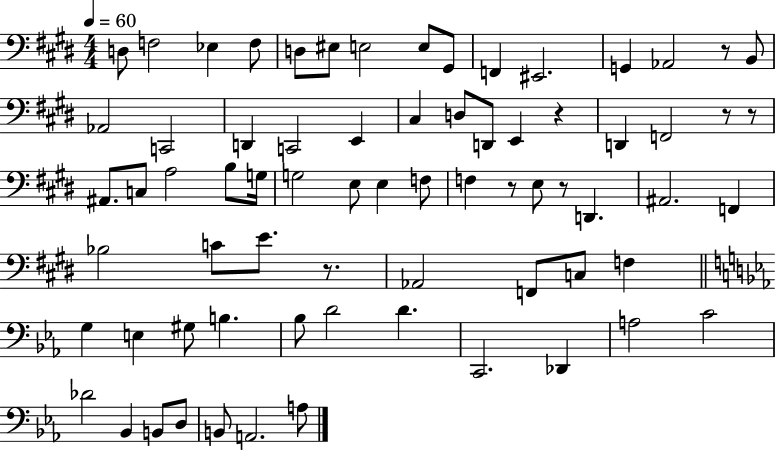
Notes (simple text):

D3/e F3/h Eb3/q F3/e D3/e E#3/e E3/h E3/e G#2/e F2/q E#2/h. G2/q Ab2/h R/e B2/e Ab2/h C2/h D2/q C2/h E2/q C#3/q D3/e D2/e E2/q R/q D2/q F2/h R/e R/e A#2/e. C3/e A3/h B3/e G3/s G3/h E3/e E3/q F3/e F3/q R/e E3/e R/e D2/q. A#2/h. F2/q Bb3/h C4/e E4/e. R/e. Ab2/h F2/e C3/e F3/q G3/q E3/q G#3/e B3/q. Bb3/e D4/h D4/q. C2/h. Db2/q A3/h C4/h Db4/h Bb2/q B2/e D3/e B2/e A2/h. A3/e